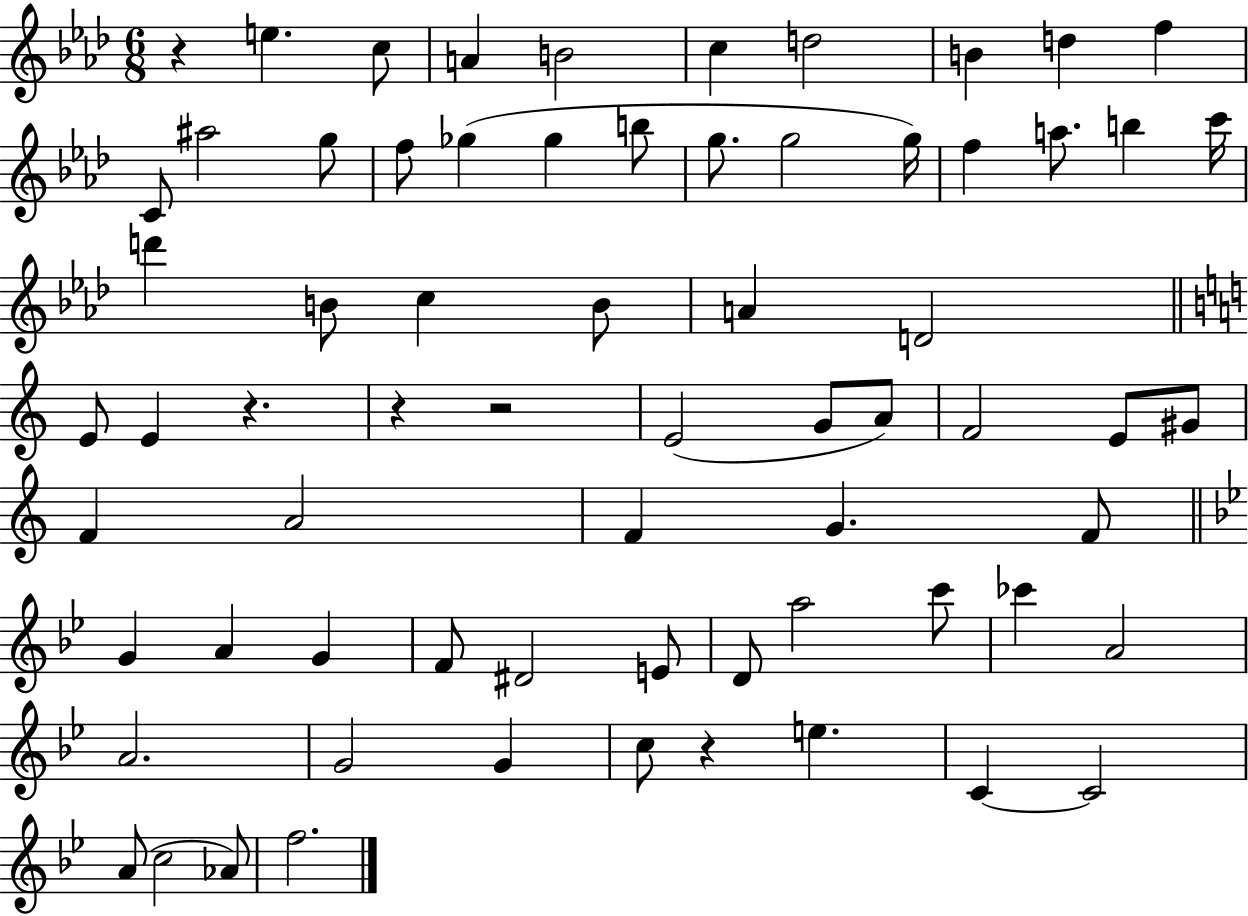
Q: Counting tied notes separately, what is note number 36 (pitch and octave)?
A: E4